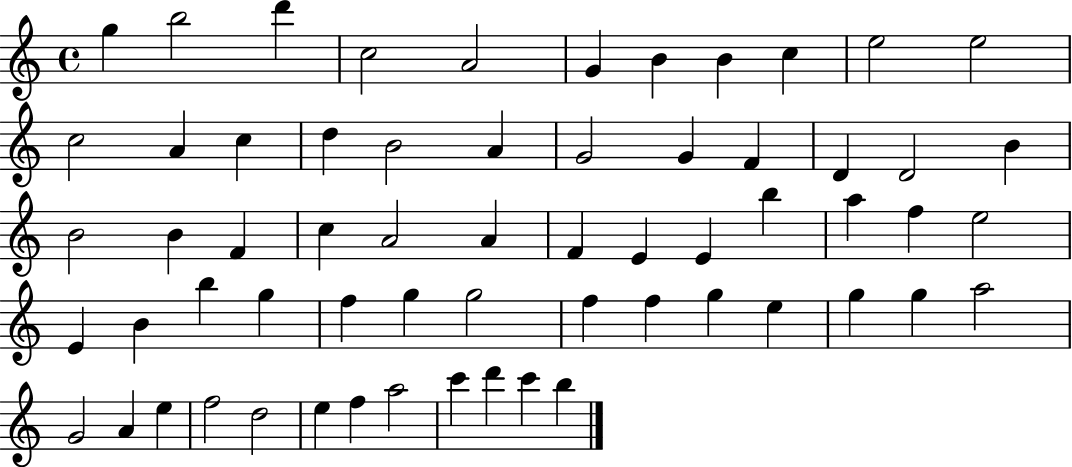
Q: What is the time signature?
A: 4/4